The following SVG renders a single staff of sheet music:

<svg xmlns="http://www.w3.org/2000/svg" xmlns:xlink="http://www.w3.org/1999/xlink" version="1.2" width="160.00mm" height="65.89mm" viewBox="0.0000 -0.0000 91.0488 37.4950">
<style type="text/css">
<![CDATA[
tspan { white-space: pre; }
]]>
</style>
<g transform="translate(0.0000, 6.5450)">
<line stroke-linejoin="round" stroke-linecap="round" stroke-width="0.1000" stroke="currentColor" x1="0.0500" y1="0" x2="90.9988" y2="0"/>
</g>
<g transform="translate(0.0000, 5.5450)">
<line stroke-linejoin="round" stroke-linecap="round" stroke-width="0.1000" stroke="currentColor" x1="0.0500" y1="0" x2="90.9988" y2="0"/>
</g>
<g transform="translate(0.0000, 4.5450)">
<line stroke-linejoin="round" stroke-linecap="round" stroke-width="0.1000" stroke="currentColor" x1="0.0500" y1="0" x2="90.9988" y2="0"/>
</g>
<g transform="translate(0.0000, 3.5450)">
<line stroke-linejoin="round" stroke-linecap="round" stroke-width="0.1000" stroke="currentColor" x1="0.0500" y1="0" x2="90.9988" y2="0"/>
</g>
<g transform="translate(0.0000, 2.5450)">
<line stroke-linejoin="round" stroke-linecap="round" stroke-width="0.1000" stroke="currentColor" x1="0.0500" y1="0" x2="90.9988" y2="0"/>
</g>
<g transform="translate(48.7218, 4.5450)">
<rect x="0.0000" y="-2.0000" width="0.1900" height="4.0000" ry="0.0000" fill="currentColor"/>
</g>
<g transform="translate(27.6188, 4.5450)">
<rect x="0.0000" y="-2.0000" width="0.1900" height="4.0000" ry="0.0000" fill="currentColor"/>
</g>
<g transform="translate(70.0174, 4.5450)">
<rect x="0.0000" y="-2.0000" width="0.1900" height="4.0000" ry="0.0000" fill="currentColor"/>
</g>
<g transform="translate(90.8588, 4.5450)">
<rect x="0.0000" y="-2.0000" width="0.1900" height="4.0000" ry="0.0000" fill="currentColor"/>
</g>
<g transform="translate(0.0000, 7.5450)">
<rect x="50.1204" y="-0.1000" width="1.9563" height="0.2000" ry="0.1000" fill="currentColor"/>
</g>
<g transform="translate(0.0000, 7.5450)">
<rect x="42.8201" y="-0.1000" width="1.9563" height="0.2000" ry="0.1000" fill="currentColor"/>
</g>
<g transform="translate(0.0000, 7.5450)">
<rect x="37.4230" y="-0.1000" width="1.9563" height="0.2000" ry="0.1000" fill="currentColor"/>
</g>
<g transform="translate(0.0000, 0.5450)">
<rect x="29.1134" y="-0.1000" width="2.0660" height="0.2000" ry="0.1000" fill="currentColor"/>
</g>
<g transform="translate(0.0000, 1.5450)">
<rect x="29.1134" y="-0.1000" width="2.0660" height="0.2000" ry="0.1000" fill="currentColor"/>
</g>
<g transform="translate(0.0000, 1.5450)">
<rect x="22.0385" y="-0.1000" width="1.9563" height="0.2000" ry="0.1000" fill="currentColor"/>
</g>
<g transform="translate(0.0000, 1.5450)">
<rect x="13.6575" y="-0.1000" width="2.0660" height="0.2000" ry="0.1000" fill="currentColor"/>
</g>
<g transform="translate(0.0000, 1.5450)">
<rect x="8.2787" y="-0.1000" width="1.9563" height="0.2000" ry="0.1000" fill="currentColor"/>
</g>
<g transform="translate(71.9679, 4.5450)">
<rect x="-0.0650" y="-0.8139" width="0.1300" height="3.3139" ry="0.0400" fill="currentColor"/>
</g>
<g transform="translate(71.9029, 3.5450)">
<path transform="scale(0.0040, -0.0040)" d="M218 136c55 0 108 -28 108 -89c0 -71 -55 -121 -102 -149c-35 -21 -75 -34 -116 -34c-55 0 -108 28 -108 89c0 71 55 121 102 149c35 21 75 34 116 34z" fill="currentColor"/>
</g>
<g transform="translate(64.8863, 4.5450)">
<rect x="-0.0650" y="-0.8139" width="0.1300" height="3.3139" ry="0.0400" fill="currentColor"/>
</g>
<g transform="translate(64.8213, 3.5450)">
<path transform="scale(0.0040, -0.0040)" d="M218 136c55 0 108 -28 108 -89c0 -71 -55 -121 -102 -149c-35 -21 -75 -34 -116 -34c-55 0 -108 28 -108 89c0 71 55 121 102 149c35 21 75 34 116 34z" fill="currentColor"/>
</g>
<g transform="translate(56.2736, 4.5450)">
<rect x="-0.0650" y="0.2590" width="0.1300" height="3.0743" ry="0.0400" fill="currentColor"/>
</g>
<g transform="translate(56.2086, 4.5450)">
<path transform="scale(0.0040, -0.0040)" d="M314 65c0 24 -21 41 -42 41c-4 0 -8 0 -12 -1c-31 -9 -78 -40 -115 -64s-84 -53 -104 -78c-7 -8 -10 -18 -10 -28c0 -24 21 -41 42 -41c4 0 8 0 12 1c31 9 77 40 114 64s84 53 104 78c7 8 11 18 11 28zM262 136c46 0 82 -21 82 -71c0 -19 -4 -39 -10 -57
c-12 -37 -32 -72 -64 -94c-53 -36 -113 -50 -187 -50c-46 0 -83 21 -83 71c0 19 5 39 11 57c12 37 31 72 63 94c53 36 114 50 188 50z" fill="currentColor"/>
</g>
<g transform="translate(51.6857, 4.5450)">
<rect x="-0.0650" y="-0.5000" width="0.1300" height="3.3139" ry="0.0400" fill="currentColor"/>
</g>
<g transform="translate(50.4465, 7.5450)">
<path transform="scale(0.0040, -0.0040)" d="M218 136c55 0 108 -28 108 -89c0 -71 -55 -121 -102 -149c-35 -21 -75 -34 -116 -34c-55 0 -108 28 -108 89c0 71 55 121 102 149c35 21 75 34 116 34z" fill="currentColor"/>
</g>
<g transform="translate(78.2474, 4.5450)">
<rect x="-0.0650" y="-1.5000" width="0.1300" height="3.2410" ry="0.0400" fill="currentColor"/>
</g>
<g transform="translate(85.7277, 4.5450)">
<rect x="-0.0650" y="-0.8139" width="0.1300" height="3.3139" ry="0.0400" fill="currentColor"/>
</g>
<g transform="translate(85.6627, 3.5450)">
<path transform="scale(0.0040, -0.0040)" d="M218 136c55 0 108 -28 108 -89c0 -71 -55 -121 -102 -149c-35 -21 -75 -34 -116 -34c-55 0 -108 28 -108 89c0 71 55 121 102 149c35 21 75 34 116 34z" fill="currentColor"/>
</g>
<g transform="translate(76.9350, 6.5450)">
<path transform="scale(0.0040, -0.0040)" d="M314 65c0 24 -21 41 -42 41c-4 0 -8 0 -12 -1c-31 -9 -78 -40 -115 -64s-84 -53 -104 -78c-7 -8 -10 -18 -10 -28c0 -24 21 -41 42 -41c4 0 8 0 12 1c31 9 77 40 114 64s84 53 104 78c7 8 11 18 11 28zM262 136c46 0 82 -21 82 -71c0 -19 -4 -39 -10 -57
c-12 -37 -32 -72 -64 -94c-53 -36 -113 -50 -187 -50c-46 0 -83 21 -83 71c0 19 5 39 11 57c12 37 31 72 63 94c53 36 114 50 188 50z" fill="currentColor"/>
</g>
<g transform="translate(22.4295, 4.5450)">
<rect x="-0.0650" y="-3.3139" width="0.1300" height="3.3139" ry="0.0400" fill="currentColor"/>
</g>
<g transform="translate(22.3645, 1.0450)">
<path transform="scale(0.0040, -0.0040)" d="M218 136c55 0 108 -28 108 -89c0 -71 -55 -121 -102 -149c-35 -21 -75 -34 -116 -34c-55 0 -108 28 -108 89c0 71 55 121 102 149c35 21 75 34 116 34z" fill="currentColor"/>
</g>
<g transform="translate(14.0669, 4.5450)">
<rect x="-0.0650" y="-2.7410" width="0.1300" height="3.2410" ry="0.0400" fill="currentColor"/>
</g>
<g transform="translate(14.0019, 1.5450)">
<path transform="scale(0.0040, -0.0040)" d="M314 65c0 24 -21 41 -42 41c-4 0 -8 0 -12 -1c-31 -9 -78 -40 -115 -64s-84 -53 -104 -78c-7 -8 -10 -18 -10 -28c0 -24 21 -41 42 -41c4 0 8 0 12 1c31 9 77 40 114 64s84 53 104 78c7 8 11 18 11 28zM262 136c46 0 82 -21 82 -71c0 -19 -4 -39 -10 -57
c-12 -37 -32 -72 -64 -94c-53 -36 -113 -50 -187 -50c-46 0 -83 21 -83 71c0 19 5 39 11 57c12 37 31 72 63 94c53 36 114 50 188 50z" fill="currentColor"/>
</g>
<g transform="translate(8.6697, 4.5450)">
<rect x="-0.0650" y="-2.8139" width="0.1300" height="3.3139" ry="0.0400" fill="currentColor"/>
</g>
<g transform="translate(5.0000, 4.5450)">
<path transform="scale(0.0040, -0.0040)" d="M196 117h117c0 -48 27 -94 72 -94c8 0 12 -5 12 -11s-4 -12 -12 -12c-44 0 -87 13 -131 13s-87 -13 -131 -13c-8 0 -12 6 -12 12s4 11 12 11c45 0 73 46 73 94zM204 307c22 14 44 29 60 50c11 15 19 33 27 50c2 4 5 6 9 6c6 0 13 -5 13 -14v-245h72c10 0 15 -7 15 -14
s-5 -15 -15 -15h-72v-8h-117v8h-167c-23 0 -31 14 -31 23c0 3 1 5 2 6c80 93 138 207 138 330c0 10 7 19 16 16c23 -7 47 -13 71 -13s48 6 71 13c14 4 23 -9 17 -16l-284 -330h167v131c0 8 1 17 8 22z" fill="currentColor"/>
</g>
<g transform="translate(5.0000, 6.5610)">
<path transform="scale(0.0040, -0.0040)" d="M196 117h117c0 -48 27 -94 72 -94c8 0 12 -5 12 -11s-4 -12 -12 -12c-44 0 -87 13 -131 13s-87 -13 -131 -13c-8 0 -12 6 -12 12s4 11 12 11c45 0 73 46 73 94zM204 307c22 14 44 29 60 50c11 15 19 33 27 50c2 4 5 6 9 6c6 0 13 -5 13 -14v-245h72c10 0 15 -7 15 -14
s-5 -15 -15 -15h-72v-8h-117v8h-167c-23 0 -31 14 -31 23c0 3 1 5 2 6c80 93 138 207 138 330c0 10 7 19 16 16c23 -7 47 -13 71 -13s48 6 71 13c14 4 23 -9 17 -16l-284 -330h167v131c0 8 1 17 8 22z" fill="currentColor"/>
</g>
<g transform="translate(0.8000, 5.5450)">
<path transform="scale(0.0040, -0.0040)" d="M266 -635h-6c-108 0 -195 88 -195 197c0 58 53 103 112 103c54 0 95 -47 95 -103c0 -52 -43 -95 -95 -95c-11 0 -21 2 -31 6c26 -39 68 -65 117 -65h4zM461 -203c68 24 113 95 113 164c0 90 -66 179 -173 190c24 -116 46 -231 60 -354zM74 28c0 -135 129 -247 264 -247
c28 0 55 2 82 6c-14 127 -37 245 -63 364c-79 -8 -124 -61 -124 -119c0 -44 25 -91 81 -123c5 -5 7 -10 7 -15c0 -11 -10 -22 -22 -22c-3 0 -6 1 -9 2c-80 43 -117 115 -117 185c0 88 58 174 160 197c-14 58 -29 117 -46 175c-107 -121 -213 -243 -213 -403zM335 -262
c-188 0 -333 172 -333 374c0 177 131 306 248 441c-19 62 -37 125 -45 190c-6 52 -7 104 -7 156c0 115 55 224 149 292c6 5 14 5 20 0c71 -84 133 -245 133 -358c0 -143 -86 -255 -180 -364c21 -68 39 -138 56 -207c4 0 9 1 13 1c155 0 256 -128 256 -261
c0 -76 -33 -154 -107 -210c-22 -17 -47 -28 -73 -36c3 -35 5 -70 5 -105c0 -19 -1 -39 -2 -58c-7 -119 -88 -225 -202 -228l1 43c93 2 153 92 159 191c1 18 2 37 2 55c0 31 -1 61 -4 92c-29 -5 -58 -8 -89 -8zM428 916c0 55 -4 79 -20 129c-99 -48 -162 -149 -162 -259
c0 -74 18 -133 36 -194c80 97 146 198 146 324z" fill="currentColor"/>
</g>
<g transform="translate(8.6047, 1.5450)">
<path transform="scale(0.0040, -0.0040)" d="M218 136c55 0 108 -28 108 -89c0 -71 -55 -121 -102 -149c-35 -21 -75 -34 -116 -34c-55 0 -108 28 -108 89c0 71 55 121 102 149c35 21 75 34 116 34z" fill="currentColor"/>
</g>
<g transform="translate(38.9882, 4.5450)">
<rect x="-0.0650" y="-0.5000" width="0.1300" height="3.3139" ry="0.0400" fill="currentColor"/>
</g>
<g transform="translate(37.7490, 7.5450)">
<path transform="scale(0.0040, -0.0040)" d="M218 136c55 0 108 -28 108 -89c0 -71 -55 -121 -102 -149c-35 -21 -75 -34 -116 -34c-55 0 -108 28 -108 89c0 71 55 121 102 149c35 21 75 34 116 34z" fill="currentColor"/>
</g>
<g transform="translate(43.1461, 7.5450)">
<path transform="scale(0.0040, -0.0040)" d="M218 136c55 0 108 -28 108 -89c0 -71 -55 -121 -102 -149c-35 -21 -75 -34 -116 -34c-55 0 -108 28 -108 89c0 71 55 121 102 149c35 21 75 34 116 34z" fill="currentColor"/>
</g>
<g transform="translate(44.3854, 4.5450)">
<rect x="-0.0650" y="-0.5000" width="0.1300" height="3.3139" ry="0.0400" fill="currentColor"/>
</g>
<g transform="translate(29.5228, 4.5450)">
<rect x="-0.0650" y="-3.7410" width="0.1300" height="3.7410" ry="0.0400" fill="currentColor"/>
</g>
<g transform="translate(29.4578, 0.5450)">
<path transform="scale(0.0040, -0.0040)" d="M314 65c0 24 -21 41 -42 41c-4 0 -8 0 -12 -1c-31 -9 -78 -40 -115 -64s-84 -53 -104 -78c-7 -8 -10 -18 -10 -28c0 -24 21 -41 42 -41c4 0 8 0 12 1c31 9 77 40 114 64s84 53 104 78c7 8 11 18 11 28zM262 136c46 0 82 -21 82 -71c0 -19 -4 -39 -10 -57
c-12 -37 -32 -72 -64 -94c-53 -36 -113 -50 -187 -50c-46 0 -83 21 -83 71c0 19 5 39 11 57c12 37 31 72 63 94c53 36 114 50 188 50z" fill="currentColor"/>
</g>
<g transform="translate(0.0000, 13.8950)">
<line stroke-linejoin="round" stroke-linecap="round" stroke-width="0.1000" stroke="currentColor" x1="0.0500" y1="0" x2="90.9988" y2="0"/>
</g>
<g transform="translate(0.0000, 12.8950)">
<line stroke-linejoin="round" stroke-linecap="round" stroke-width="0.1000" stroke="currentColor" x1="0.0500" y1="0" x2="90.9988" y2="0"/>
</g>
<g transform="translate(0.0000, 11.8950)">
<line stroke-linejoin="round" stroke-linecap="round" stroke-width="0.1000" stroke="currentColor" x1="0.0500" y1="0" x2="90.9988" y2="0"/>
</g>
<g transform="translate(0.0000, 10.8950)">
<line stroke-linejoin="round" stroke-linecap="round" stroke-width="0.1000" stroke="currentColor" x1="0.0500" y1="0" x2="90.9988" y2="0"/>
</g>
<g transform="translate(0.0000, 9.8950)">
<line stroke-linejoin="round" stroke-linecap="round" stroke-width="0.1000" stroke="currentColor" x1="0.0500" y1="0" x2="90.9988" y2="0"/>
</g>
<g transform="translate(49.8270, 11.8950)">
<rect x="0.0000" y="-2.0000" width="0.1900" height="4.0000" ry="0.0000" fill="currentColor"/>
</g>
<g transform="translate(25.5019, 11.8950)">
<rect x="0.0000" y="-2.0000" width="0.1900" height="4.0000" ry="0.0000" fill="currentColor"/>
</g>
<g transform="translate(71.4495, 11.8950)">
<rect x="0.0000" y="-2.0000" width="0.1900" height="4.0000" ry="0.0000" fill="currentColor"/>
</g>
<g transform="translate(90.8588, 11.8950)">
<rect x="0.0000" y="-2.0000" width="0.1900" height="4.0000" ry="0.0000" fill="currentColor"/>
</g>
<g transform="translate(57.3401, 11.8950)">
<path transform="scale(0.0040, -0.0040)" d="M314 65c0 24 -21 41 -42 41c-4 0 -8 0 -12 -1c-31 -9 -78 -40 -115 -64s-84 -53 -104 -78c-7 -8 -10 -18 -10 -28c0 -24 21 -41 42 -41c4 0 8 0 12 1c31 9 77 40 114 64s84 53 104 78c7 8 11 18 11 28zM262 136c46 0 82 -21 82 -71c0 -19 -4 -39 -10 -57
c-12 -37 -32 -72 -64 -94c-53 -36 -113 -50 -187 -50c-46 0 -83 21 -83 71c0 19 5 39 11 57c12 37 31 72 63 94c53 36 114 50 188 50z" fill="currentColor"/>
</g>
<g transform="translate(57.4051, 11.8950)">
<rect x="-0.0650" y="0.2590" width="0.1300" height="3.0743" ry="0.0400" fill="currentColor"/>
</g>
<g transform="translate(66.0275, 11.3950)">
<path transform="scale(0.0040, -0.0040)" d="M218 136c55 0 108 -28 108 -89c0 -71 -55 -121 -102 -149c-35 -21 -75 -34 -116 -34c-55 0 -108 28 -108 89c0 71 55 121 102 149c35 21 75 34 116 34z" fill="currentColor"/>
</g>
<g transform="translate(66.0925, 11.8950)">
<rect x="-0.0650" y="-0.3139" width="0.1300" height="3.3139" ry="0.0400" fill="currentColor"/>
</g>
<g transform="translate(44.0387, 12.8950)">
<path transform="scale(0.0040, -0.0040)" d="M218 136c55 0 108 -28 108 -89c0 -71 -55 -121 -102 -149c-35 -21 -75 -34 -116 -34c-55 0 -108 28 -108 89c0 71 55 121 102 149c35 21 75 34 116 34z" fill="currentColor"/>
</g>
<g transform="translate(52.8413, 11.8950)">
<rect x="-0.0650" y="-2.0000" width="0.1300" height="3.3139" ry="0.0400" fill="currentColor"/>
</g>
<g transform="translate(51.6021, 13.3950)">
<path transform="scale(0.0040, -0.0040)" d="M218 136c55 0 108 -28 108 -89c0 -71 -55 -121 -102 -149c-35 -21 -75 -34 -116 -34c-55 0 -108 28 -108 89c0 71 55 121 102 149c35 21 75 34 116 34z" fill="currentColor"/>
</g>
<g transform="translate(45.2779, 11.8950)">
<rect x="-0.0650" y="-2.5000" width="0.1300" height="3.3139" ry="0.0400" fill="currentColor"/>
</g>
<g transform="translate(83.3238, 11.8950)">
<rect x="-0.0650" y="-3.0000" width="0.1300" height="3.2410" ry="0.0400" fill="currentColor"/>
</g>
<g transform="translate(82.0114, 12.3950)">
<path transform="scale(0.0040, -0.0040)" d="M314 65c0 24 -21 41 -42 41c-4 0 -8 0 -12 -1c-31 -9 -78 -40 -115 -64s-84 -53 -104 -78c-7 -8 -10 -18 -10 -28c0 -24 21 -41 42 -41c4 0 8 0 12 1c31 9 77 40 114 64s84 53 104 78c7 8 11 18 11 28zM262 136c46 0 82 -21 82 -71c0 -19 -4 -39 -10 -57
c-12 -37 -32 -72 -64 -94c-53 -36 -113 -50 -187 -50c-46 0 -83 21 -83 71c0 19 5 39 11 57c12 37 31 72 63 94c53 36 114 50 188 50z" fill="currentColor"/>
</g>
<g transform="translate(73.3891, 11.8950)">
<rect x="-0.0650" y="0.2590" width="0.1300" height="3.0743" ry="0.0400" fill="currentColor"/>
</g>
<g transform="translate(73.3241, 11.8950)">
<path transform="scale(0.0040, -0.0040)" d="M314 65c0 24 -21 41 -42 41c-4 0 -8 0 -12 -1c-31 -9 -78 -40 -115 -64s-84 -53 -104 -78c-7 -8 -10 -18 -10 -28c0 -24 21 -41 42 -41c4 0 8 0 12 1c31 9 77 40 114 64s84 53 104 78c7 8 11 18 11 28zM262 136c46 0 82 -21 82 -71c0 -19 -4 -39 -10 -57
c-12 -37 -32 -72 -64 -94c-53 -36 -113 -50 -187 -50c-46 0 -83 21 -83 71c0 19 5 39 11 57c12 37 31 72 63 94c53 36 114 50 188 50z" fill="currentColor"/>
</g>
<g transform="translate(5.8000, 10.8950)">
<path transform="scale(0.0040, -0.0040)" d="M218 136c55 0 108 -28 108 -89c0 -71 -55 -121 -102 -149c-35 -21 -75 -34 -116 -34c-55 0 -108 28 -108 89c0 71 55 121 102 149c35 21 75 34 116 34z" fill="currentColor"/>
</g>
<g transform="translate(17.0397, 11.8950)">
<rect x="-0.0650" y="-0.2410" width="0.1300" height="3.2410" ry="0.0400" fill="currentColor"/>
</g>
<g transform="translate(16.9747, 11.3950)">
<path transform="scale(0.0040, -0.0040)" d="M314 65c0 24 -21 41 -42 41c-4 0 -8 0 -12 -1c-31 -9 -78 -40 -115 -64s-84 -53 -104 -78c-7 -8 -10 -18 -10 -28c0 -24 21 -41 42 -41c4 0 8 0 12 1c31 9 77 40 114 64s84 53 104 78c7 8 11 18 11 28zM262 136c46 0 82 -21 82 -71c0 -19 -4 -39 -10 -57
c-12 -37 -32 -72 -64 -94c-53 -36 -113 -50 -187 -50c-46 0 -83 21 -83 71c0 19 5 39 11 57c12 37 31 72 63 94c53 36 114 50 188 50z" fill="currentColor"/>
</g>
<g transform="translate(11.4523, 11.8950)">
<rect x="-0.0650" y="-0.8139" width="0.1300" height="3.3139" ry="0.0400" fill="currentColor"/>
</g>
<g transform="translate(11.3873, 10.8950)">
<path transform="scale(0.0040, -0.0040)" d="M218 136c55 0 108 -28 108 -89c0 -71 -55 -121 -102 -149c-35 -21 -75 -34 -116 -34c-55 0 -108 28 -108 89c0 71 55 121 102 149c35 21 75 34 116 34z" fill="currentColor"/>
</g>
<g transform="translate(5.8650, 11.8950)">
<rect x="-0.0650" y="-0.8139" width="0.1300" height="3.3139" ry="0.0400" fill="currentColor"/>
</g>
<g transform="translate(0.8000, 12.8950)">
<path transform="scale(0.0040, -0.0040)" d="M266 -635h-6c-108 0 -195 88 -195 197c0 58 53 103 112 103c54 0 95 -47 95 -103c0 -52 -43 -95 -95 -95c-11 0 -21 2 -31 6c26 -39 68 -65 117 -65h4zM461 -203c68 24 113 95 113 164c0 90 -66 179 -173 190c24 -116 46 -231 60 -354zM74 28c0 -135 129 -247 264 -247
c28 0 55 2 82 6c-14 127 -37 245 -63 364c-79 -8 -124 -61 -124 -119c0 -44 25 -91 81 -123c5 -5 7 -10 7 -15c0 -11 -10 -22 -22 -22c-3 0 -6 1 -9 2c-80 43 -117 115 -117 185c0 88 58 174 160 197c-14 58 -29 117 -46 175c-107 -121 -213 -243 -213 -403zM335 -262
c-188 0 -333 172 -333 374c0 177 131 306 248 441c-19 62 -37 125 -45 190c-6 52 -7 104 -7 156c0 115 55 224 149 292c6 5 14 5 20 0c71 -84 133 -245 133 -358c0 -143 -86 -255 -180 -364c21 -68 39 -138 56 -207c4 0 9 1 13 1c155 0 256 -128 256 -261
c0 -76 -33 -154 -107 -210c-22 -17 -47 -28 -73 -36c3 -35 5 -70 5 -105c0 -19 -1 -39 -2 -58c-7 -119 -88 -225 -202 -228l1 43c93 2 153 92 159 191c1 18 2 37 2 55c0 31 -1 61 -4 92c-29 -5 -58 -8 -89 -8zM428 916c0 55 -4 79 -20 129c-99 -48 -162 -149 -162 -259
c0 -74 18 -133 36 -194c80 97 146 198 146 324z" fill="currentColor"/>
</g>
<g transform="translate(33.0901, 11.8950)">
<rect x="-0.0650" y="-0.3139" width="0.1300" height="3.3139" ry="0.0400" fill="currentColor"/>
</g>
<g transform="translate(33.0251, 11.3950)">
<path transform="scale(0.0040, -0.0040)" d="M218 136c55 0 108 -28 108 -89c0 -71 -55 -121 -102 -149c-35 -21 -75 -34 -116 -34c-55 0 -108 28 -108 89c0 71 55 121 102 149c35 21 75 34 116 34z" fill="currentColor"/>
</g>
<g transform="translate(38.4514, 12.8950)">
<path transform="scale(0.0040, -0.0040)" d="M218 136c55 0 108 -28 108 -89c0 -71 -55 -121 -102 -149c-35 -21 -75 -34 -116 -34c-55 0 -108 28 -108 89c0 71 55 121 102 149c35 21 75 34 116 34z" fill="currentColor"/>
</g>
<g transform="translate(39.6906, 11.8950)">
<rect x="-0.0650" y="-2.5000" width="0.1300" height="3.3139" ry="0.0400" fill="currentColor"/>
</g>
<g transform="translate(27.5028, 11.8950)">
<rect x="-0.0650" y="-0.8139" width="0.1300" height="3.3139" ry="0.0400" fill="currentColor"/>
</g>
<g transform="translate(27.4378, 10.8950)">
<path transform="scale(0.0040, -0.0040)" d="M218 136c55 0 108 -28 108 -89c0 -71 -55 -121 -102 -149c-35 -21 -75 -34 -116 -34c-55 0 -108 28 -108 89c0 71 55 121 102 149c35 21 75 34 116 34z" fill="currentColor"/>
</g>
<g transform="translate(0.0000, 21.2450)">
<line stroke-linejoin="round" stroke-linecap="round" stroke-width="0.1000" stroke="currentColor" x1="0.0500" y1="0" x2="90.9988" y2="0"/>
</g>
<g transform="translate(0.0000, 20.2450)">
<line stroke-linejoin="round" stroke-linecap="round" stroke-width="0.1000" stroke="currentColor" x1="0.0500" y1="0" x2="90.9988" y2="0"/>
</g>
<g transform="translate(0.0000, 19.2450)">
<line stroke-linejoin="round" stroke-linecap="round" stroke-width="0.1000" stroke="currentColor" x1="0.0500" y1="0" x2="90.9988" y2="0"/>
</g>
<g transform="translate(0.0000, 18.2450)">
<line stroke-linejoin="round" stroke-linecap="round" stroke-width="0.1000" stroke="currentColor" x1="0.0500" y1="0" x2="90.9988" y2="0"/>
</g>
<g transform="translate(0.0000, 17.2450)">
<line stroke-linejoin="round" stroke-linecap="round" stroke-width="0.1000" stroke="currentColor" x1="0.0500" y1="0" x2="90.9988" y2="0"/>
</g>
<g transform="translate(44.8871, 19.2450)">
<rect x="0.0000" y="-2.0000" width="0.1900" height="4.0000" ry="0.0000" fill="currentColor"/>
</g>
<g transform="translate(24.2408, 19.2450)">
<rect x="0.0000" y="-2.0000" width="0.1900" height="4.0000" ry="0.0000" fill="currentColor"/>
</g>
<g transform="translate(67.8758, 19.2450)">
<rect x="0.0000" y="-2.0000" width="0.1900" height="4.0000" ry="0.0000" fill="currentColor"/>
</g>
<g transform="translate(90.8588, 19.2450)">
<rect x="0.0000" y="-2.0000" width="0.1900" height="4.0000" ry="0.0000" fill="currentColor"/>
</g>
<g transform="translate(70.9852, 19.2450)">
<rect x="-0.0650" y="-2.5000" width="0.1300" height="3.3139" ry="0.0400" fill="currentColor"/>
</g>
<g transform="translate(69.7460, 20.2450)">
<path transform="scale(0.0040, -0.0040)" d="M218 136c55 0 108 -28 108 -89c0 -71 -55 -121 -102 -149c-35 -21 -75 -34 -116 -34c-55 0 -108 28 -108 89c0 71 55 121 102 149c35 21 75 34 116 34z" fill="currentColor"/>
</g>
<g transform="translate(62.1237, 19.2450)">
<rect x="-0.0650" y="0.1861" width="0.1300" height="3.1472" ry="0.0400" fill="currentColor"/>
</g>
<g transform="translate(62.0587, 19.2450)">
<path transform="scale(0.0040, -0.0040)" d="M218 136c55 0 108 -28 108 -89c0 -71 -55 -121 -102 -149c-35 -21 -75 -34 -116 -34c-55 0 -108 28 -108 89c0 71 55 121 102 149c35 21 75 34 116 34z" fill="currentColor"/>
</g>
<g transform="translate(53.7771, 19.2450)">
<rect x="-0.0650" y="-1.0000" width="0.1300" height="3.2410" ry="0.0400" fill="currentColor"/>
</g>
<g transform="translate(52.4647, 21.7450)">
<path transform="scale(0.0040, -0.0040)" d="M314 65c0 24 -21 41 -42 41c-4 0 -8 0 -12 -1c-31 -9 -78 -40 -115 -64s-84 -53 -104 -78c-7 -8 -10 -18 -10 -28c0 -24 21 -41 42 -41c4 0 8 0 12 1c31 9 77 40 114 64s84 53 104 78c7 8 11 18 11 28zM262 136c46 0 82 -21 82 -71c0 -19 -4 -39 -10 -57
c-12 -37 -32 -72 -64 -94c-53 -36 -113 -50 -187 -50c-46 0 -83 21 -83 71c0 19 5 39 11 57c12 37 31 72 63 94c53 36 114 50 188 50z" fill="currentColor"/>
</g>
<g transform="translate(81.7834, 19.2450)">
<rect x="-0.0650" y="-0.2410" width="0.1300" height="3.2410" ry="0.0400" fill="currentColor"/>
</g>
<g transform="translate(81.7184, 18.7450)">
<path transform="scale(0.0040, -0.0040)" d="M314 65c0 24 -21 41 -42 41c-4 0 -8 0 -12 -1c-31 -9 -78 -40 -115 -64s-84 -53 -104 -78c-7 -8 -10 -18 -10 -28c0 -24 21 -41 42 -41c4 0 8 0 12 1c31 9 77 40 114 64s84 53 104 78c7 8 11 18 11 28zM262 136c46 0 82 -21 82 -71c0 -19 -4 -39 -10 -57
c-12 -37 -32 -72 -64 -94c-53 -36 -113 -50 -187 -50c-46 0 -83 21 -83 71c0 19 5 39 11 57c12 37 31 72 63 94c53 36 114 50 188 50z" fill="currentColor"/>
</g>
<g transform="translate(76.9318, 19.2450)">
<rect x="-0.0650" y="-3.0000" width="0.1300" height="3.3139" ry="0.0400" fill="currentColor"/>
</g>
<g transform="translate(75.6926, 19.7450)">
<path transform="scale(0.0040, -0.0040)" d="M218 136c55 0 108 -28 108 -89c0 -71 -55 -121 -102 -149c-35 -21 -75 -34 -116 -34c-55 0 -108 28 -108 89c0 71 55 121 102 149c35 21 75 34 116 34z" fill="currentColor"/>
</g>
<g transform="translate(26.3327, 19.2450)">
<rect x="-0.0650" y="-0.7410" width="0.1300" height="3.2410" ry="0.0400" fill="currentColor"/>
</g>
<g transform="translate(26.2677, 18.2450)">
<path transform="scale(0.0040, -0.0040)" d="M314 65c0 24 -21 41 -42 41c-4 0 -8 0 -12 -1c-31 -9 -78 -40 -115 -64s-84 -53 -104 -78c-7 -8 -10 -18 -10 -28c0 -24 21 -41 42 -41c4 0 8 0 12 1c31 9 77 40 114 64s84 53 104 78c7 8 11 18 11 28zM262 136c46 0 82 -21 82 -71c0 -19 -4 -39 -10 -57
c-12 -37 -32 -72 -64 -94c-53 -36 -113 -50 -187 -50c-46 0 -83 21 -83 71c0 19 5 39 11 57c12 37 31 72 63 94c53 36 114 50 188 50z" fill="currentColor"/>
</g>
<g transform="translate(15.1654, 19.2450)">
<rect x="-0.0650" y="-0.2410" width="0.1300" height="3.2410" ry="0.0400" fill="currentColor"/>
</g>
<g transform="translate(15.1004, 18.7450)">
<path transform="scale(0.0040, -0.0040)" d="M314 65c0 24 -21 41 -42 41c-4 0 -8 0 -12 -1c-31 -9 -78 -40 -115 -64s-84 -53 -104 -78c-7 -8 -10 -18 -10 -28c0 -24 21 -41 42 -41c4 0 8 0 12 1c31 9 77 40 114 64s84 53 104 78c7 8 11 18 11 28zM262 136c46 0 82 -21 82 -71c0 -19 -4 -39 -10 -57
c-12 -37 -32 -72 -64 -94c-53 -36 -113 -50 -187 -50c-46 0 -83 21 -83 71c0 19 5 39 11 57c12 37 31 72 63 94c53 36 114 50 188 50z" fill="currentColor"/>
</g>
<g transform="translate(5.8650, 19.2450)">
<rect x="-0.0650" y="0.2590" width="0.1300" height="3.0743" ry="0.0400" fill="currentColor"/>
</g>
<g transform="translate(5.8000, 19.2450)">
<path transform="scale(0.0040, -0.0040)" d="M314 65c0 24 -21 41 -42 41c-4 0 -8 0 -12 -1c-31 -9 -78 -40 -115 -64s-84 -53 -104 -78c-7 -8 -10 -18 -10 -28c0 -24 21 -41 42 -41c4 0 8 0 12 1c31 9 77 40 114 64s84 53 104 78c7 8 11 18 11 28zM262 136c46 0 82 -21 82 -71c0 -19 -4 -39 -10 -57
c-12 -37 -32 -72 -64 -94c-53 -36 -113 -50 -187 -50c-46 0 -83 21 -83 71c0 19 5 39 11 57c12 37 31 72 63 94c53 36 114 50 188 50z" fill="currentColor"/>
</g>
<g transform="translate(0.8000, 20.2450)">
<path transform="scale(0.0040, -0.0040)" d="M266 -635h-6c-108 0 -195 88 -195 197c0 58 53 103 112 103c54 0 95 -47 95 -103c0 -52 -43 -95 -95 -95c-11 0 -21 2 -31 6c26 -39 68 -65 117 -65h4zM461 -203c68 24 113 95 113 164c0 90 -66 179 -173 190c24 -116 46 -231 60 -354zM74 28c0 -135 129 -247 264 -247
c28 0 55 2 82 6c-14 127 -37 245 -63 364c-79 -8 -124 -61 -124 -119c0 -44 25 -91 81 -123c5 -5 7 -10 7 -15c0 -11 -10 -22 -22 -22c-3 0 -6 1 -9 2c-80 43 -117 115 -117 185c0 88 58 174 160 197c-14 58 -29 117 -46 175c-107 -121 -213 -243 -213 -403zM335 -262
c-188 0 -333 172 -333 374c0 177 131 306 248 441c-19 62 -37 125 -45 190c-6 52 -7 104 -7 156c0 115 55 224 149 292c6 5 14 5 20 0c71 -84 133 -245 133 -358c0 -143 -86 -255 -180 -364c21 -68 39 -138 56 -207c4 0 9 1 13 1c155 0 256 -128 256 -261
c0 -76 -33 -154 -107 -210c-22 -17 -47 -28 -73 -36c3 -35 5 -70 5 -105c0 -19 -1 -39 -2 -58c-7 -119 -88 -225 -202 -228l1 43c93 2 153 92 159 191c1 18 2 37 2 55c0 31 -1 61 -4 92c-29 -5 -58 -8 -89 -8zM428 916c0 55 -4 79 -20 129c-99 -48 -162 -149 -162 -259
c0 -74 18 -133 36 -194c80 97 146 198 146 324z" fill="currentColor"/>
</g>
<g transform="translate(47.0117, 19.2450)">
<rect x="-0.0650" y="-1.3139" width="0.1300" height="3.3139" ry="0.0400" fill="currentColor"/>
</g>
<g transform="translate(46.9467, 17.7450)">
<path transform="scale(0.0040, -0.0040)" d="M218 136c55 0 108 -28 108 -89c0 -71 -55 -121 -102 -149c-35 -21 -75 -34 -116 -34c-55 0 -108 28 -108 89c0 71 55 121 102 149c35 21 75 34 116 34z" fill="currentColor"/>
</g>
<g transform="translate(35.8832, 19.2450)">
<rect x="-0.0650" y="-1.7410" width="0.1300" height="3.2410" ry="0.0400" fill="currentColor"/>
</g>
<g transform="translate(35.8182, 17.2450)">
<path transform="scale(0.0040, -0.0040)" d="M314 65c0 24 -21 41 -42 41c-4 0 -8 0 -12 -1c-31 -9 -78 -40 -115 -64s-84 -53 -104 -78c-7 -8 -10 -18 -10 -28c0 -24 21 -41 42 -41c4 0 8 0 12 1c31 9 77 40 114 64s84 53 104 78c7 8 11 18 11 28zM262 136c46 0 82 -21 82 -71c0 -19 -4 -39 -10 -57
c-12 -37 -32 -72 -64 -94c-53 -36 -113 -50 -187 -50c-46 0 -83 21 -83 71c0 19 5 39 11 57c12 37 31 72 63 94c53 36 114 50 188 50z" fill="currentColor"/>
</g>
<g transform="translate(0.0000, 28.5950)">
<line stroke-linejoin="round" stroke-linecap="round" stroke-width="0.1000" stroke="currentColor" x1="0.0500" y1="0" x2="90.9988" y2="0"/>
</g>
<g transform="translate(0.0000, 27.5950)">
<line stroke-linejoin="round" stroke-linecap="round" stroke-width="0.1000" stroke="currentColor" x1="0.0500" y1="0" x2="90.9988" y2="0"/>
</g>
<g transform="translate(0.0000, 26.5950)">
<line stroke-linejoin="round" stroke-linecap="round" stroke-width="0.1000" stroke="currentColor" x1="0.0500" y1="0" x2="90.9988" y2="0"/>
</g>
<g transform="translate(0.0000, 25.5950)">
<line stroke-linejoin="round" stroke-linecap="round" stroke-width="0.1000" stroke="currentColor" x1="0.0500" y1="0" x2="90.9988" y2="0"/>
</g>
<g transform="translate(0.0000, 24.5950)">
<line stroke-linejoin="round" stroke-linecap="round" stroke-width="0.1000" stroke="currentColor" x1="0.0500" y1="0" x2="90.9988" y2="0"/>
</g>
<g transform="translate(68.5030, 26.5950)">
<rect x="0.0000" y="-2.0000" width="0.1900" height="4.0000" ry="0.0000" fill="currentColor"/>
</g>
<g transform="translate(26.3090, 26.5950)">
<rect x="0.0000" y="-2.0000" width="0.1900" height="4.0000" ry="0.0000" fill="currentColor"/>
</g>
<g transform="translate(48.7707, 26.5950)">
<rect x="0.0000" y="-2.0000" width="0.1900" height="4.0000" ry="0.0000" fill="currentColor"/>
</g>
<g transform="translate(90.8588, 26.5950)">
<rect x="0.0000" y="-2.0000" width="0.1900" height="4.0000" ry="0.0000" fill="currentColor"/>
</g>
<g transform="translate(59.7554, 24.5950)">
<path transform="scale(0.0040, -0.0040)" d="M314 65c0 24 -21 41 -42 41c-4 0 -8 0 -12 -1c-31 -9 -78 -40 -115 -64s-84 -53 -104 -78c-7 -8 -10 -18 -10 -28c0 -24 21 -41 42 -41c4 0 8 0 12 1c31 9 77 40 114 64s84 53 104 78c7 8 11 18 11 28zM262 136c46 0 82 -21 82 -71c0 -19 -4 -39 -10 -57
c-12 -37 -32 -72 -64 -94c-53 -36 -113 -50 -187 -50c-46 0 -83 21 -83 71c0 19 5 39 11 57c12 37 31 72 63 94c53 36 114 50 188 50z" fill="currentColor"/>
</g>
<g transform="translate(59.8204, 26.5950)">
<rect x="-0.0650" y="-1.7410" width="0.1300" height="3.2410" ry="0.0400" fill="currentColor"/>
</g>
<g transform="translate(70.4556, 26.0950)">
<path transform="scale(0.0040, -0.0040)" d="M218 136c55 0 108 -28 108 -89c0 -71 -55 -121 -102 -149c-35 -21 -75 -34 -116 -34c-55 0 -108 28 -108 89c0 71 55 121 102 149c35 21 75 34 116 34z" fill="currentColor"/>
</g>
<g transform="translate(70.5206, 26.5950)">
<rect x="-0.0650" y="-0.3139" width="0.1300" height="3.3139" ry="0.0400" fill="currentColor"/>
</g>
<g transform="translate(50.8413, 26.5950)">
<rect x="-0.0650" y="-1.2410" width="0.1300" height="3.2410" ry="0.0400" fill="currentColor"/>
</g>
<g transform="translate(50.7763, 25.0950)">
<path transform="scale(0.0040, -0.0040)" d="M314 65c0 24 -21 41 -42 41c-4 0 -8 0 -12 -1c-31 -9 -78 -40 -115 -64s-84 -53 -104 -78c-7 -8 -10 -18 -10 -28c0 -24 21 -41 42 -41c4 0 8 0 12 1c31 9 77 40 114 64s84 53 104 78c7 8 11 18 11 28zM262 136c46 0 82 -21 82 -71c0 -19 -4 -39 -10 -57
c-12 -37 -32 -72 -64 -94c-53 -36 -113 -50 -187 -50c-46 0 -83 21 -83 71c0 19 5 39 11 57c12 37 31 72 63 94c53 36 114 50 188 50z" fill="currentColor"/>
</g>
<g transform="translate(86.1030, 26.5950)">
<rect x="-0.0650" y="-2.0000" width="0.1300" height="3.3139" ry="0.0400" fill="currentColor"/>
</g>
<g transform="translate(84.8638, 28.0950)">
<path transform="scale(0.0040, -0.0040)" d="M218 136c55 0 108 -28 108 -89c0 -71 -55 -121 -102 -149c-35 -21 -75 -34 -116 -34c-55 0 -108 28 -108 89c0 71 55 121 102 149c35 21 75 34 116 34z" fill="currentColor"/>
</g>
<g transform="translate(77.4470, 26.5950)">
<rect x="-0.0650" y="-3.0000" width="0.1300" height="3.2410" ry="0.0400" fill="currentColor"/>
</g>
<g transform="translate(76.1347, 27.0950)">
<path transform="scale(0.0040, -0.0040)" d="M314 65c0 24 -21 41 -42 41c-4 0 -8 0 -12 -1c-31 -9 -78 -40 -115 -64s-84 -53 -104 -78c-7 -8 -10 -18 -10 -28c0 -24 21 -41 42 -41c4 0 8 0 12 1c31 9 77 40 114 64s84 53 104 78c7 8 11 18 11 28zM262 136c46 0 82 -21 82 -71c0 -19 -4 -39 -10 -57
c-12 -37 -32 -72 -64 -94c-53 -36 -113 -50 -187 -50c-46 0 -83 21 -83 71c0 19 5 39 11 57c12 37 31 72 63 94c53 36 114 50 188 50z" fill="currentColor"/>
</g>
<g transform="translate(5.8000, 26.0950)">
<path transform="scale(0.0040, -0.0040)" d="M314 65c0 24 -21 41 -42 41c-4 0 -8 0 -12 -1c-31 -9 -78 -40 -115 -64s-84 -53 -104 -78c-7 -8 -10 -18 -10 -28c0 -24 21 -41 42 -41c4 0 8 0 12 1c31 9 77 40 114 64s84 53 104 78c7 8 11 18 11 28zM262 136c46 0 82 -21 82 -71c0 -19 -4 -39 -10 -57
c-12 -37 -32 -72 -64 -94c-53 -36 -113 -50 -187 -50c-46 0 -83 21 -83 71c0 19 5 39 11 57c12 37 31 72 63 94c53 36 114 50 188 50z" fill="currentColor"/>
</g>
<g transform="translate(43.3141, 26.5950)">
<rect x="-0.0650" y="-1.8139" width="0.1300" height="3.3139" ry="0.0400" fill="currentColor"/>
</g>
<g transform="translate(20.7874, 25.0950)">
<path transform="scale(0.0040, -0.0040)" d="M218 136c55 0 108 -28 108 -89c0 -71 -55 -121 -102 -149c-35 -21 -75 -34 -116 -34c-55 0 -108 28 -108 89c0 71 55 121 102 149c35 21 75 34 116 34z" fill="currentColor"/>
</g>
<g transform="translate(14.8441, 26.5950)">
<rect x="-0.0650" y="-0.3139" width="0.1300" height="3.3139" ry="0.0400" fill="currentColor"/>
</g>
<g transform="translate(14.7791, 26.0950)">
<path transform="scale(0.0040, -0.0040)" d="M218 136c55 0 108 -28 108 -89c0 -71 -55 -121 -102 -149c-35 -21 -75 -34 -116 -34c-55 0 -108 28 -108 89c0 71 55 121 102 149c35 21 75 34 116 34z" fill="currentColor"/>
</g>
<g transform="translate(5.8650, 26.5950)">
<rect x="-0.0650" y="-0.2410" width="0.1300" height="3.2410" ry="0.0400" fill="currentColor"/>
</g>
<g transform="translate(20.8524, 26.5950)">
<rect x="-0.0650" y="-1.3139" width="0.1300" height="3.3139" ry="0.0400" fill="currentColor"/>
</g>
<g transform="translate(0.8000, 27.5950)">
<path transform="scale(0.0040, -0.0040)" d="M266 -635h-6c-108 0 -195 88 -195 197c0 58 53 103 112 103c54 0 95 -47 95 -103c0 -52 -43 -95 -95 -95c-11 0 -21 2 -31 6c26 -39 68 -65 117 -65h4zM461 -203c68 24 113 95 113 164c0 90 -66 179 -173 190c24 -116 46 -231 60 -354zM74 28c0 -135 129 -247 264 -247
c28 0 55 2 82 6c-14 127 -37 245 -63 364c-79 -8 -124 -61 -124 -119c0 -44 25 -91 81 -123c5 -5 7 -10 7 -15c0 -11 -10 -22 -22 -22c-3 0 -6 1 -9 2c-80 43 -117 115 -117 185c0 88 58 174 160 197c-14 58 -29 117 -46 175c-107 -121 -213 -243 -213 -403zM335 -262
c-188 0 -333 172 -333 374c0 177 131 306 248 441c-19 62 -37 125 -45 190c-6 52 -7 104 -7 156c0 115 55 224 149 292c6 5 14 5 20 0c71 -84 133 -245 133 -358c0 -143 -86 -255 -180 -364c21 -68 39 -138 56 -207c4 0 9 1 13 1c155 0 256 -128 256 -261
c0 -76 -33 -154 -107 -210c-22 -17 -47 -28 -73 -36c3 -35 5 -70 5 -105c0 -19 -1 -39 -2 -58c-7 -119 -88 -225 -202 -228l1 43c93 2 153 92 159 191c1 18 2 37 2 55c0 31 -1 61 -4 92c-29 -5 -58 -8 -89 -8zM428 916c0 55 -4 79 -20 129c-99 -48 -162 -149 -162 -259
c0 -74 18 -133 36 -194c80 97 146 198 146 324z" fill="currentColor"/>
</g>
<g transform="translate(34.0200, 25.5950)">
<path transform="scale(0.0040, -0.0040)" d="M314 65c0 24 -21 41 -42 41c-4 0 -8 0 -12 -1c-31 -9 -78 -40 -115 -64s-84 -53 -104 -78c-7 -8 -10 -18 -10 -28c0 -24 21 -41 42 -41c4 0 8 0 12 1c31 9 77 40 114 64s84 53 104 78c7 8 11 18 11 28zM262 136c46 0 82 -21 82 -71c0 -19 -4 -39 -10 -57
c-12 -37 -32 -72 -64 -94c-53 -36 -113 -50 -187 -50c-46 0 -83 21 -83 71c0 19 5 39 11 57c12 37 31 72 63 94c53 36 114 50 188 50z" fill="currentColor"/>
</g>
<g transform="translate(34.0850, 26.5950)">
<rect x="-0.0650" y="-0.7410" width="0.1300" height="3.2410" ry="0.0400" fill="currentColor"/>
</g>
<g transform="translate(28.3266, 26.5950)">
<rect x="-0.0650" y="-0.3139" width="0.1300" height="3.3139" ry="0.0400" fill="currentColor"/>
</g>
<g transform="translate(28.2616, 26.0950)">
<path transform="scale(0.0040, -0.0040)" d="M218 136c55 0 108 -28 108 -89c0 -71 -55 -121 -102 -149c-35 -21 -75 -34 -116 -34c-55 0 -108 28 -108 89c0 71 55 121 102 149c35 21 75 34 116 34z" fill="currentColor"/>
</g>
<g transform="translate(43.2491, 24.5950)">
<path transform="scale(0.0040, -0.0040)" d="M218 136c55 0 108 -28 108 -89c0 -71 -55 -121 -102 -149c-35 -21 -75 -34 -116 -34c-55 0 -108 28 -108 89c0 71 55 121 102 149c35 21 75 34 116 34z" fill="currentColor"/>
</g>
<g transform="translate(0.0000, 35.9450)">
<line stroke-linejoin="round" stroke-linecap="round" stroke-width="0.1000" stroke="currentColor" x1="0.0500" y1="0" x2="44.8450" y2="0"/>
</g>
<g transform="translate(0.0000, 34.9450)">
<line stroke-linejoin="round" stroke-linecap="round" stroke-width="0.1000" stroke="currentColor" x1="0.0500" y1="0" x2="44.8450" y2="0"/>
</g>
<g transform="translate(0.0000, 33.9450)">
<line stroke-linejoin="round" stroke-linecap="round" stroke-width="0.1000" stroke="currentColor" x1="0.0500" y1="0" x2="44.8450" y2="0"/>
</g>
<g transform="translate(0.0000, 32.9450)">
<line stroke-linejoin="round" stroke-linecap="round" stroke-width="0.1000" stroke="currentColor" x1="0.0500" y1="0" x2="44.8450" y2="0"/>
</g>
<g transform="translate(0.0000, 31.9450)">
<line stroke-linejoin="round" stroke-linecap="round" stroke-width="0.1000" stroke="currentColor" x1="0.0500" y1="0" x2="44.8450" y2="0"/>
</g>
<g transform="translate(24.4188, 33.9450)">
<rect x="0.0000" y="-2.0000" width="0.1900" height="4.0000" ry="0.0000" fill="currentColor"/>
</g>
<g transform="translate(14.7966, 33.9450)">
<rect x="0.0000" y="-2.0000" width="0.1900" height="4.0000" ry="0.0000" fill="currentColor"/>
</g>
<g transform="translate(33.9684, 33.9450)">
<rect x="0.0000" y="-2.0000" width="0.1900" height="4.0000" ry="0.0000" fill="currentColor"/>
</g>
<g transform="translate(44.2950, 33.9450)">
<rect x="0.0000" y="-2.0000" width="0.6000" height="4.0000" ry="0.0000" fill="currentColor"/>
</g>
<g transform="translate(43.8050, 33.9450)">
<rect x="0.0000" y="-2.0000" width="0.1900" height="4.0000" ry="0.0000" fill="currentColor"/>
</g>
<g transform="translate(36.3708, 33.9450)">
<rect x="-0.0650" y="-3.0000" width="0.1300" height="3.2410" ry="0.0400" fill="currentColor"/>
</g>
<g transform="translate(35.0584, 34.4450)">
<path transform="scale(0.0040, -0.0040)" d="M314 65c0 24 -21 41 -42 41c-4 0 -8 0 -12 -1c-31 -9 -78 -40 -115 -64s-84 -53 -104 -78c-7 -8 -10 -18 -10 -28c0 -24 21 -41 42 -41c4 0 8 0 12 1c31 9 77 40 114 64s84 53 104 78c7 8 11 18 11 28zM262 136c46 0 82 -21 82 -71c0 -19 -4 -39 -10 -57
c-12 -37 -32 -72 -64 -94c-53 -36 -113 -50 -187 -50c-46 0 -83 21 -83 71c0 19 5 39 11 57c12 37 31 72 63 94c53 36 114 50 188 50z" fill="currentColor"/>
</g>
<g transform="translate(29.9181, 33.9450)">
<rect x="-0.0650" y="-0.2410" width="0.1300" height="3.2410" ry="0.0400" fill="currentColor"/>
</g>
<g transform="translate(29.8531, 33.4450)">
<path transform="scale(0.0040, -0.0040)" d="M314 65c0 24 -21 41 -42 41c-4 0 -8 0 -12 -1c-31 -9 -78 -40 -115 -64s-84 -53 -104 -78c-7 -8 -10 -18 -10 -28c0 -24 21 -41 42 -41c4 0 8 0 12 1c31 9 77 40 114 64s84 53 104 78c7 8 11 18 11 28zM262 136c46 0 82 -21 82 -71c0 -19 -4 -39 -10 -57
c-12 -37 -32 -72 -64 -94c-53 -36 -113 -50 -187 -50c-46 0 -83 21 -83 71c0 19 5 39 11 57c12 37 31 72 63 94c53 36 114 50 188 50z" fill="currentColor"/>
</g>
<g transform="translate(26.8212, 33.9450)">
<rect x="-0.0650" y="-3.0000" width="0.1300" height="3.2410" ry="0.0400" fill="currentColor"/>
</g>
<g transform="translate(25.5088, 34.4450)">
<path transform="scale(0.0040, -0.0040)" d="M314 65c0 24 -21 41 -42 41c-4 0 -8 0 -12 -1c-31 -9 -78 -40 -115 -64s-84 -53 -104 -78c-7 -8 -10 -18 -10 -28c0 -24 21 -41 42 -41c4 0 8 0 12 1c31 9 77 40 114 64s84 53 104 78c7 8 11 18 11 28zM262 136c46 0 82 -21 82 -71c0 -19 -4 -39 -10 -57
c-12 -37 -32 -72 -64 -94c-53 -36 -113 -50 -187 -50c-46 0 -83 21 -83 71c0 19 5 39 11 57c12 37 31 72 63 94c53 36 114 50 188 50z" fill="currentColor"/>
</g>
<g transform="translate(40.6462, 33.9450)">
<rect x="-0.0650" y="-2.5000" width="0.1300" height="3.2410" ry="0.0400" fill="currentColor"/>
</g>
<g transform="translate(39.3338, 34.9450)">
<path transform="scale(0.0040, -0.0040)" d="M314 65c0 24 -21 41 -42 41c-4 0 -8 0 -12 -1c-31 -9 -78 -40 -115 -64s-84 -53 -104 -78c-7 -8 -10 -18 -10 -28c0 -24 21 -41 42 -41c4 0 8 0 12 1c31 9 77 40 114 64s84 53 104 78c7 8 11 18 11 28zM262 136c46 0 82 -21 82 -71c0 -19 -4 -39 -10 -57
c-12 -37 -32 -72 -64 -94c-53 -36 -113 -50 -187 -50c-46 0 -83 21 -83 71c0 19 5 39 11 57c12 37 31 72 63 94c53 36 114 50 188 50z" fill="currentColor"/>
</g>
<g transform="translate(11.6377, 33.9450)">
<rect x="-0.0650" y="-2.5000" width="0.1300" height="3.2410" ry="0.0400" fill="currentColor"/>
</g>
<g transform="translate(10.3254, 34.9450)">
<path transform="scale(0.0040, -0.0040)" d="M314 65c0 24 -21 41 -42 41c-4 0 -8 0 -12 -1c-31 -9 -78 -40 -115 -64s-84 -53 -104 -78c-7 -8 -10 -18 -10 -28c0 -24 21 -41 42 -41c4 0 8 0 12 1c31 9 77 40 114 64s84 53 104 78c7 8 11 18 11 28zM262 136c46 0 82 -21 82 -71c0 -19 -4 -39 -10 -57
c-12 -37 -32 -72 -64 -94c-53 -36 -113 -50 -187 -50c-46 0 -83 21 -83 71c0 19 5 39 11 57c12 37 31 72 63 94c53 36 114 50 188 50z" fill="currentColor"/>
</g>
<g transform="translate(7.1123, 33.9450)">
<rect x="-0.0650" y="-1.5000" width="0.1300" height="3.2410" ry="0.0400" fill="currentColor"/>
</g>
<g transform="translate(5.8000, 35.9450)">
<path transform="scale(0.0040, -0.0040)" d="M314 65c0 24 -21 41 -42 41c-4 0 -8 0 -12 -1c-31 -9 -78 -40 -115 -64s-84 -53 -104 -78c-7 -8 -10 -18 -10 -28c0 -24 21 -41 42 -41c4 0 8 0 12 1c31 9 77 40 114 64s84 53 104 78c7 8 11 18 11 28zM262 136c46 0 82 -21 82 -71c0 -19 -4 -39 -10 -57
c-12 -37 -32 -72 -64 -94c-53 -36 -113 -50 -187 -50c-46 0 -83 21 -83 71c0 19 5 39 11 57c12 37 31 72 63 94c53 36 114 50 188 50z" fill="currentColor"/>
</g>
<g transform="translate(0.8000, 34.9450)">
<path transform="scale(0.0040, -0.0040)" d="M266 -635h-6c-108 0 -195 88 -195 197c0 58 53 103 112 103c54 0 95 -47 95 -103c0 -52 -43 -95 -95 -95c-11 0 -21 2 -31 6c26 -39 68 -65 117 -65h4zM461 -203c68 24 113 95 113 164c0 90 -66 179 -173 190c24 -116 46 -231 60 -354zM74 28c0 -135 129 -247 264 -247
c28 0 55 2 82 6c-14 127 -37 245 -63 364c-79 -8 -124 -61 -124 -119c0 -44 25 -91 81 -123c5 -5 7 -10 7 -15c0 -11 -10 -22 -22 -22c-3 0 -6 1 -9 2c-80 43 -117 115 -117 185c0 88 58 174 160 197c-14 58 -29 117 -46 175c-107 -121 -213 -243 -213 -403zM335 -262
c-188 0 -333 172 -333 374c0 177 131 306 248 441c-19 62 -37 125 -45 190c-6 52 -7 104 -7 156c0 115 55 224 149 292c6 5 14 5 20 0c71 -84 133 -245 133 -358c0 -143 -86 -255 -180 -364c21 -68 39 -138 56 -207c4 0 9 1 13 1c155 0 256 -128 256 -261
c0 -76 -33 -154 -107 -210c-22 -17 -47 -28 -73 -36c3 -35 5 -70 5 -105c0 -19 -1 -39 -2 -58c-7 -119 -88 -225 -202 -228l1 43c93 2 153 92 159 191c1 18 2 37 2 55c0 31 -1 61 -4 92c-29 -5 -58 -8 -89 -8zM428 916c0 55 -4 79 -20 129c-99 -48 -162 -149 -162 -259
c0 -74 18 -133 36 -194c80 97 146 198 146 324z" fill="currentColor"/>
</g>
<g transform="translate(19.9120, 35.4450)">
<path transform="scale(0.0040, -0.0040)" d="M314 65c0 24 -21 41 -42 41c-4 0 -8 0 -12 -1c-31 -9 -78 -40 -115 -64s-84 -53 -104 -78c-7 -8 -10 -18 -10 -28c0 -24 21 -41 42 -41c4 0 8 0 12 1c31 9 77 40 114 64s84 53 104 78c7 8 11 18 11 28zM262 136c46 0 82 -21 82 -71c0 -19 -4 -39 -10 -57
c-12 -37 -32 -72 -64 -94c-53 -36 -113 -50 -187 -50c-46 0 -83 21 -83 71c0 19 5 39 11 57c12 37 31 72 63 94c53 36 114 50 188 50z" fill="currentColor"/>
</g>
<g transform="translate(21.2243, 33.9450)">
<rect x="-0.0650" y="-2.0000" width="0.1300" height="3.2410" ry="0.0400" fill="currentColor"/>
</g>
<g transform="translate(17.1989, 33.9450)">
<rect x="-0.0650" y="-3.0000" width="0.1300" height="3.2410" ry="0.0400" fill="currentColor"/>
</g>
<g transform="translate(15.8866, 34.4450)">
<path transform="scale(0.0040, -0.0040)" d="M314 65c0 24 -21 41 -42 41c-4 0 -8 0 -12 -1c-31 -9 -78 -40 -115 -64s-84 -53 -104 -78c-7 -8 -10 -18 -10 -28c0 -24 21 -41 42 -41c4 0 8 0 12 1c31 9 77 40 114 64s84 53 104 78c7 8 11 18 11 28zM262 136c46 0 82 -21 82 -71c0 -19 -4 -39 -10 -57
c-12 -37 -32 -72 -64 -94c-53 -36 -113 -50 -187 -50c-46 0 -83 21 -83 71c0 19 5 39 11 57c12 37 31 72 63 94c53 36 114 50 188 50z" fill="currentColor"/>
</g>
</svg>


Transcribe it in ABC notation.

X:1
T:
M:4/4
L:1/8
K:C
a2 a4 b2 | c'4 C2 C2 | C2 B4 d2 | d2 E4 d2 |
d2 d2 c4 | d2 c2 G2 G2 | F2 B4 c2 | B4 A4 |
B4 c4 | d4 f4 | e2 D4 B2 | G2 A2 c4 |
c4 c2 e2 | c2 d4 f2 | e4 f4 | c2 A4 F2 |
E4 G4 | A4 F4 | A4 c4 | A4 G4 |]